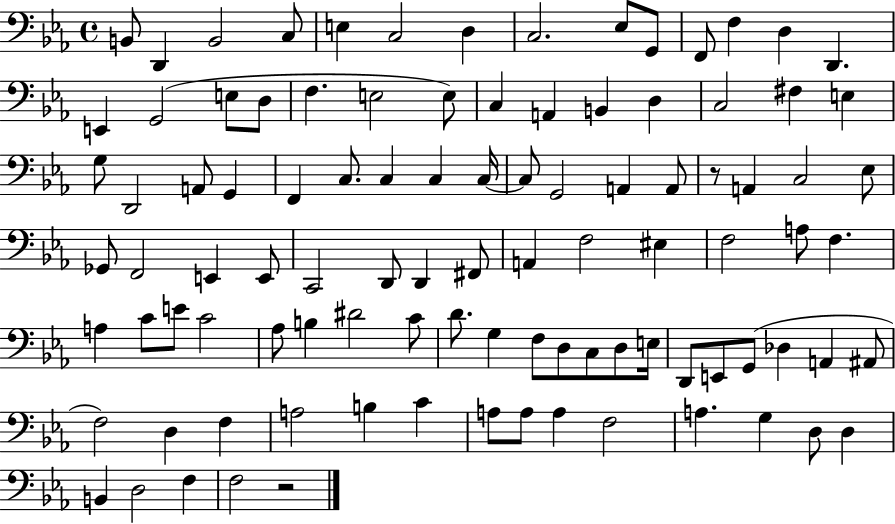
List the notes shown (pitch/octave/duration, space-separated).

B2/e D2/q B2/h C3/e E3/q C3/h D3/q C3/h. Eb3/e G2/e F2/e F3/q D3/q D2/q. E2/q G2/h E3/e D3/e F3/q. E3/h E3/e C3/q A2/q B2/q D3/q C3/h F#3/q E3/q G3/e D2/h A2/e G2/q F2/q C3/e. C3/q C3/q C3/s C3/e G2/h A2/q A2/e R/e A2/q C3/h Eb3/e Gb2/e F2/h E2/q E2/e C2/h D2/e D2/q F#2/e A2/q F3/h E#3/q F3/h A3/e F3/q. A3/q C4/e E4/e C4/h Ab3/e B3/q D#4/h C4/e D4/e. G3/q F3/e D3/e C3/e D3/e E3/s D2/e E2/e G2/e Db3/q A2/q A#2/e F3/h D3/q F3/q A3/h B3/q C4/q A3/e A3/e A3/q F3/h A3/q. G3/q D3/e D3/q B2/q D3/h F3/q F3/h R/h